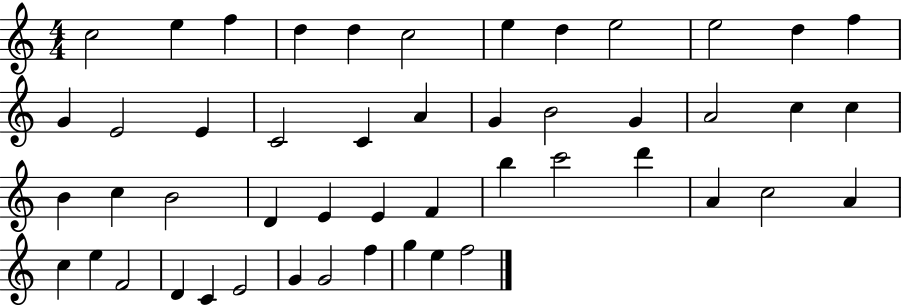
X:1
T:
M:4/4
L:1/8
K:C
c4 e2 f2 | d2 d2 c4 | e2 d2 e4 | e4 d2 f2 |
G2 E4 E2 | C4 C2 A2 | G2 B4 G2 | A4 c2 c2 |
B2 c2 B4 | D2 E2 E2 F2 | b2 c'4 d'2 | A2 c4 A2 |
c2 e2 F4 | D2 C2 E4 | G2 G4 f2 | g2 e2 f4 |]